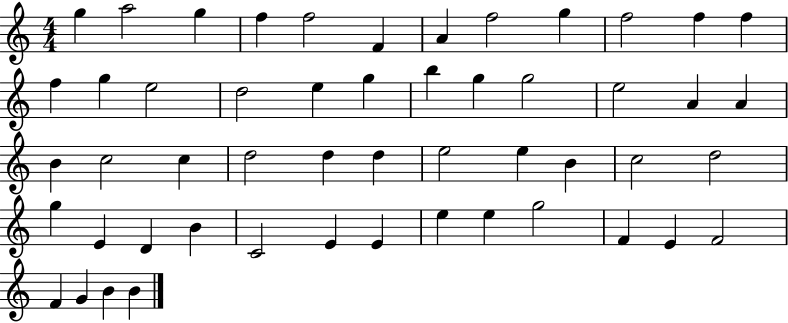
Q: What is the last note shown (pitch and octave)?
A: B4